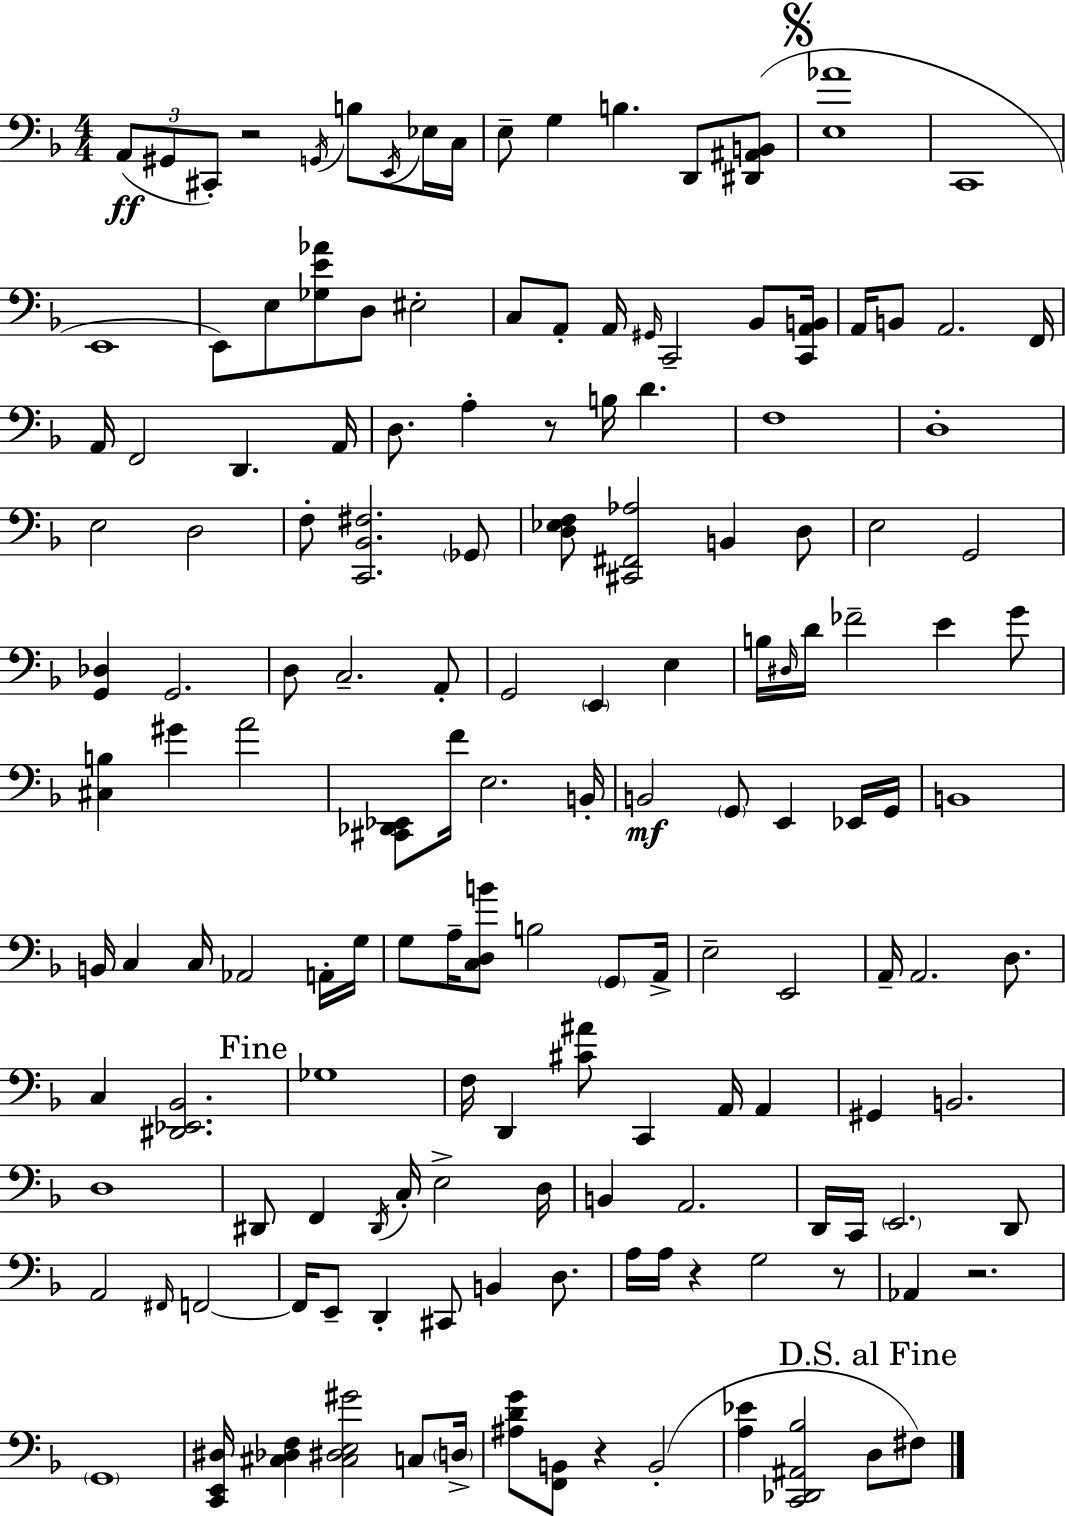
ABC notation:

X:1
T:
M:4/4
L:1/8
K:F clef=bass
(3(!ff!A,, ^G,, .^C,,) z4 {/=G,,/2} =B, {/E,,/2} _E,/2 =C,/2 | !tenuto!E, G,2 =B,3 D,, ([^D,,^A,,=B,,] !segno!| [E,_A]8 | C,,8 |
E,,8 | E,,) E, [_G,E_A] D, .^E,4 | C, .A,, A,,/2 {^G,,/2} !tenuto!C,,4 B,, [C,,A,,=B,,]/2 | A,,/2 =B,, A,,6 F,,/2 |
A,,/2 F,,4 D,,3 A,,/2 | D,3/2 .A,2 z =B,/2 D3 | F,8 | .D,8 |
E,4 D,4 | .F, [C,,B,,^F,]6 _G,, | [D,_E,F,] [^C,,^F,,_A,]4 =B,,2 D, | E,4 G,,4 |
[G,,_D,]2 G,,6 | D, !tenuto!C,6 .A,, | G,,4 E,,2 E,2 | =B,/2 {^D,/2} =D/2 !tenuto!_F4 E2 G |
[^C,=B,]2 ^G2 A4 | [^C,,_D,,_E,,] F/2 =E,6 .=B,,/2 | !mf!=B,,4 G,, E,,2 _E,,/2 G,,/2 | =B,,8 |
=B,,/2 C,2 C,/2 _A,,4 .=A,,/2 G,/2 | G, !tenuto!A,/2 [C,D,=B] =B,4 G,, !accent!A,,/2 | !tenuto!E,4 E,,4 | !tenuto!A,,/2 A,,6 D,3/2 |
C,2 [^D,,_E,,B,,]6 "^Fine"| _G,8 | F,/2 D,,2 [^C^A] =C,,2 =A,,/2 =A,,2 | ^G,,2 =B,,6 |
D,8 | ^D,, F,,2 {/^D,,/2} .C,/2 !accent!E,4 =D,/2 | =B,,2 A,,6 | D,,/2 C,,/2 E,,6 D,, |
A,,4 {^F,,/2} =F,,4- | F,,/2 !tenuto!E,, .D,,2 ^C,, =B,,2 D,3/2 | A,/2 A,/2 z2 G,4 z | _A,,2 z6 |
G,,8 | [C,,E,,^D,]/2 [^C,_D,F,]2 [^C,^D,E,^G]4 =C, !accent!=D,/2 | [^A,DG] [F,,=B,,] z2 (.=B,,4 | [A,_E]2 [C,,_D,,^A,,B,]4 =D, ^F,) "^D.S. al Fine"|]